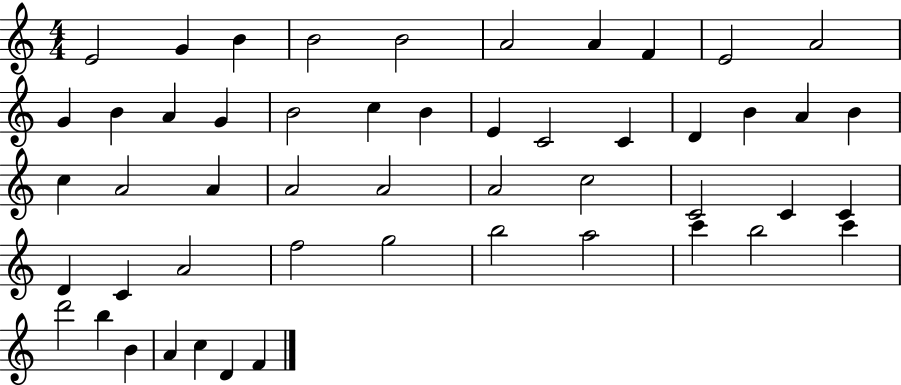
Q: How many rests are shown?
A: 0